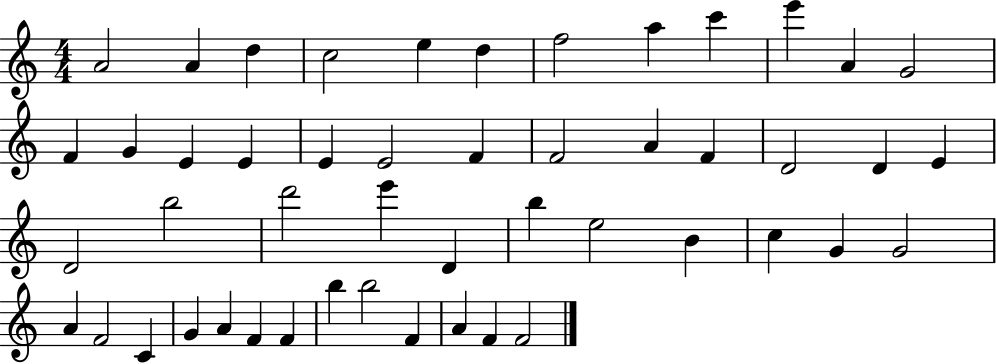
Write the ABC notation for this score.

X:1
T:
M:4/4
L:1/8
K:C
A4 A2 d2 | c4 e2 d2 | f4 a2 c'2 | e'2 A2 G4 |
F2 G2 E2 E2 | E2 E4 F2 | F4 A2 F2 | D4 D2 E2 |
D4 b4 | d'4 e'2 D2 | b2 e4 B2 | c2 G2 G4 |
A2 F4 C2 | G2 A2 F2 F2 | b2 b4 F2 | A2 F2 F4 |]